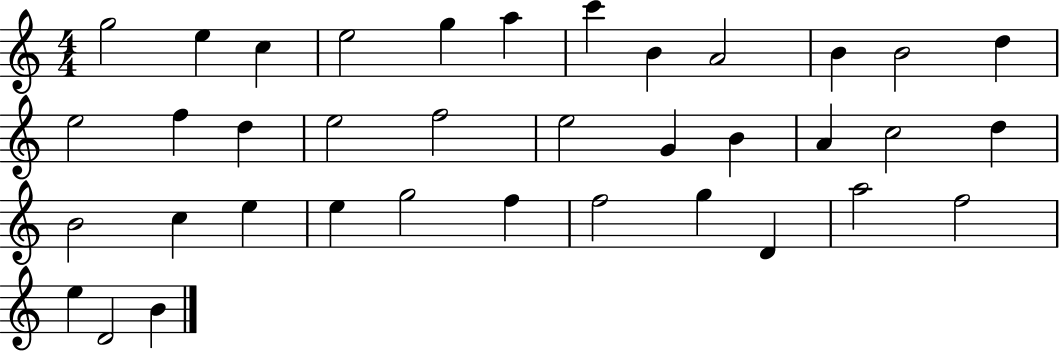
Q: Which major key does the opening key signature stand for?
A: C major